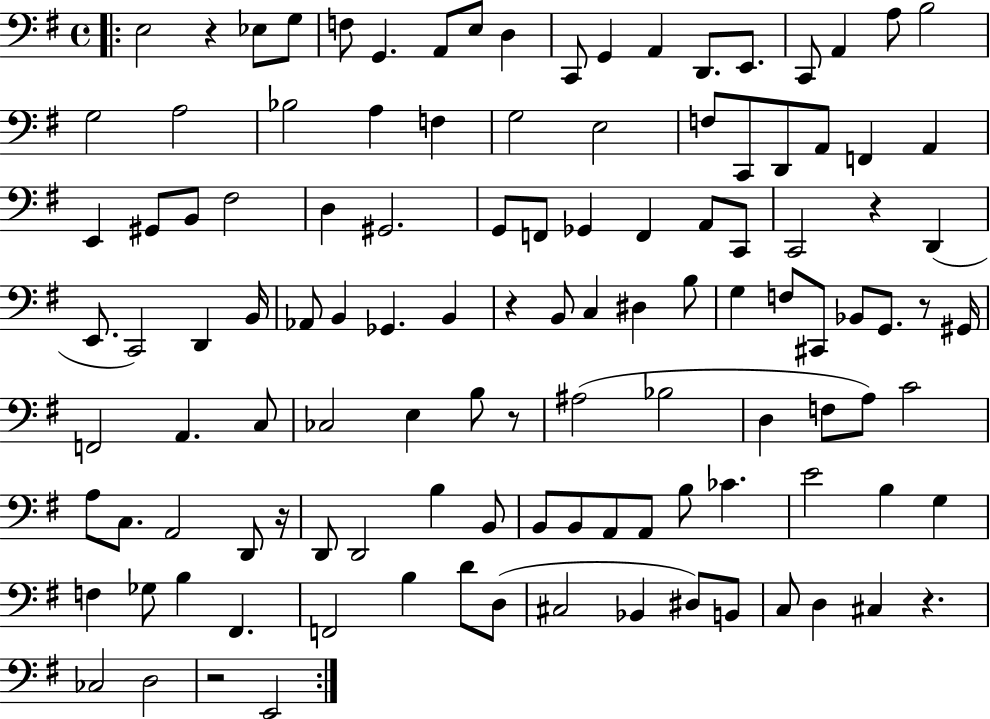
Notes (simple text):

E3/h R/q Eb3/e G3/e F3/e G2/q. A2/e E3/e D3/q C2/e G2/q A2/q D2/e. E2/e. C2/e A2/q A3/e B3/h G3/h A3/h Bb3/h A3/q F3/q G3/h E3/h F3/e C2/e D2/e A2/e F2/q A2/q E2/q G#2/e B2/e F#3/h D3/q G#2/h. G2/e F2/e Gb2/q F2/q A2/e C2/e C2/h R/q D2/q E2/e. C2/h D2/q B2/s Ab2/e B2/q Gb2/q. B2/q R/q B2/e C3/q D#3/q B3/e G3/q F3/e C#2/e Bb2/e G2/e. R/e G#2/s F2/h A2/q. C3/e Cb3/h E3/q B3/e R/e A#3/h Bb3/h D3/q F3/e A3/e C4/h A3/e C3/e. A2/h D2/e R/s D2/e D2/h B3/q B2/e B2/e B2/e A2/e A2/e B3/e Cb4/q. E4/h B3/q G3/q F3/q Gb3/e B3/q F#2/q. F2/h B3/q D4/e D3/e C#3/h Bb2/q D#3/e B2/e C3/e D3/q C#3/q R/q. Cb3/h D3/h R/h E2/h